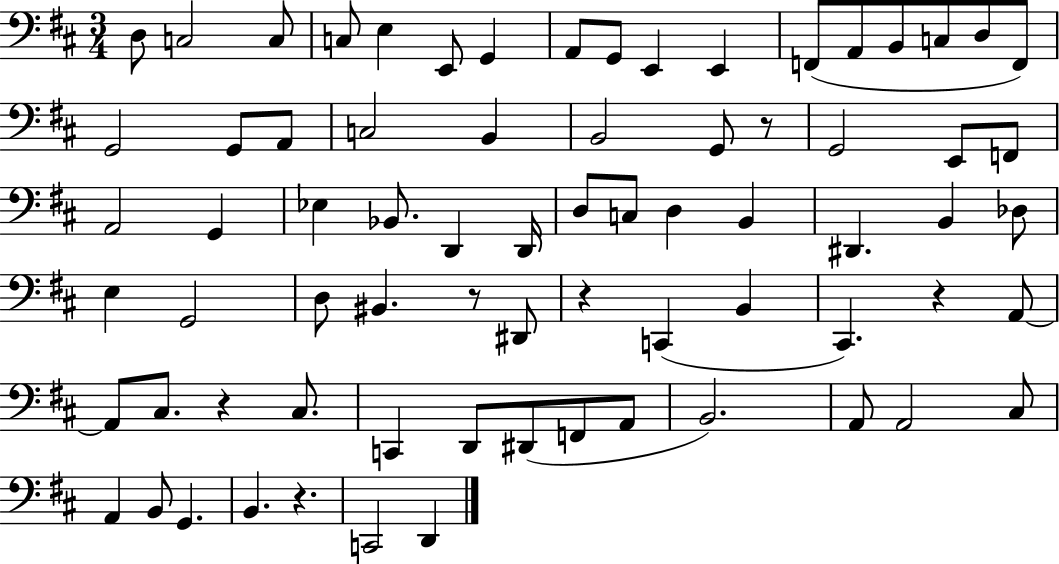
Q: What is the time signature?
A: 3/4